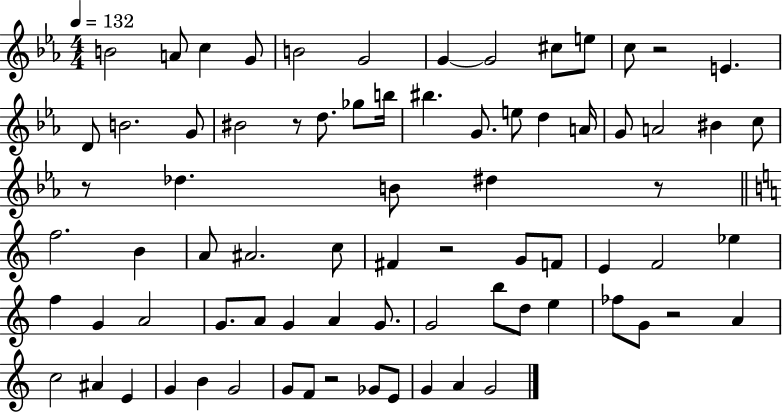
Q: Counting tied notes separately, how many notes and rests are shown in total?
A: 77